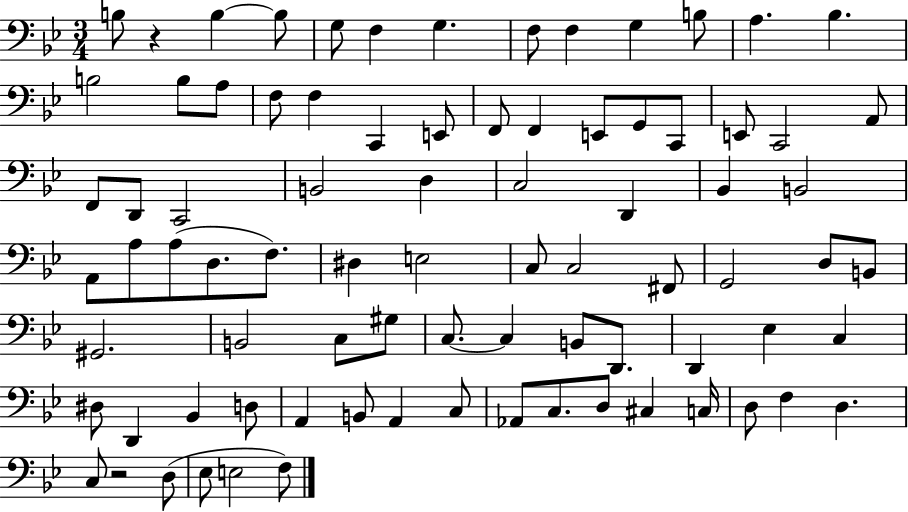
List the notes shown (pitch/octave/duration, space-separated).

B3/e R/q B3/q B3/e G3/e F3/q G3/q. F3/e F3/q G3/q B3/e A3/q. Bb3/q. B3/h B3/e A3/e F3/e F3/q C2/q E2/e F2/e F2/q E2/e G2/e C2/e E2/e C2/h A2/e F2/e D2/e C2/h B2/h D3/q C3/h D2/q Bb2/q B2/h A2/e A3/e A3/e D3/e. F3/e. D#3/q E3/h C3/e C3/h F#2/e G2/h D3/e B2/e G#2/h. B2/h C3/e G#3/e C3/e. C3/q B2/e D2/e. D2/q Eb3/q C3/q D#3/e D2/q Bb2/q D3/e A2/q B2/e A2/q C3/e Ab2/e C3/e. D3/e C#3/q C3/s D3/e F3/q D3/q. C3/e R/h D3/e Eb3/e E3/h F3/e